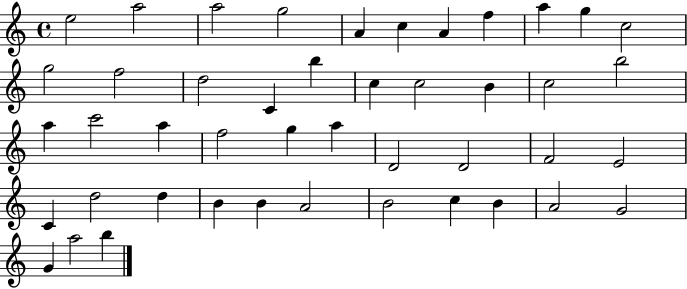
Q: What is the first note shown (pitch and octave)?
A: E5